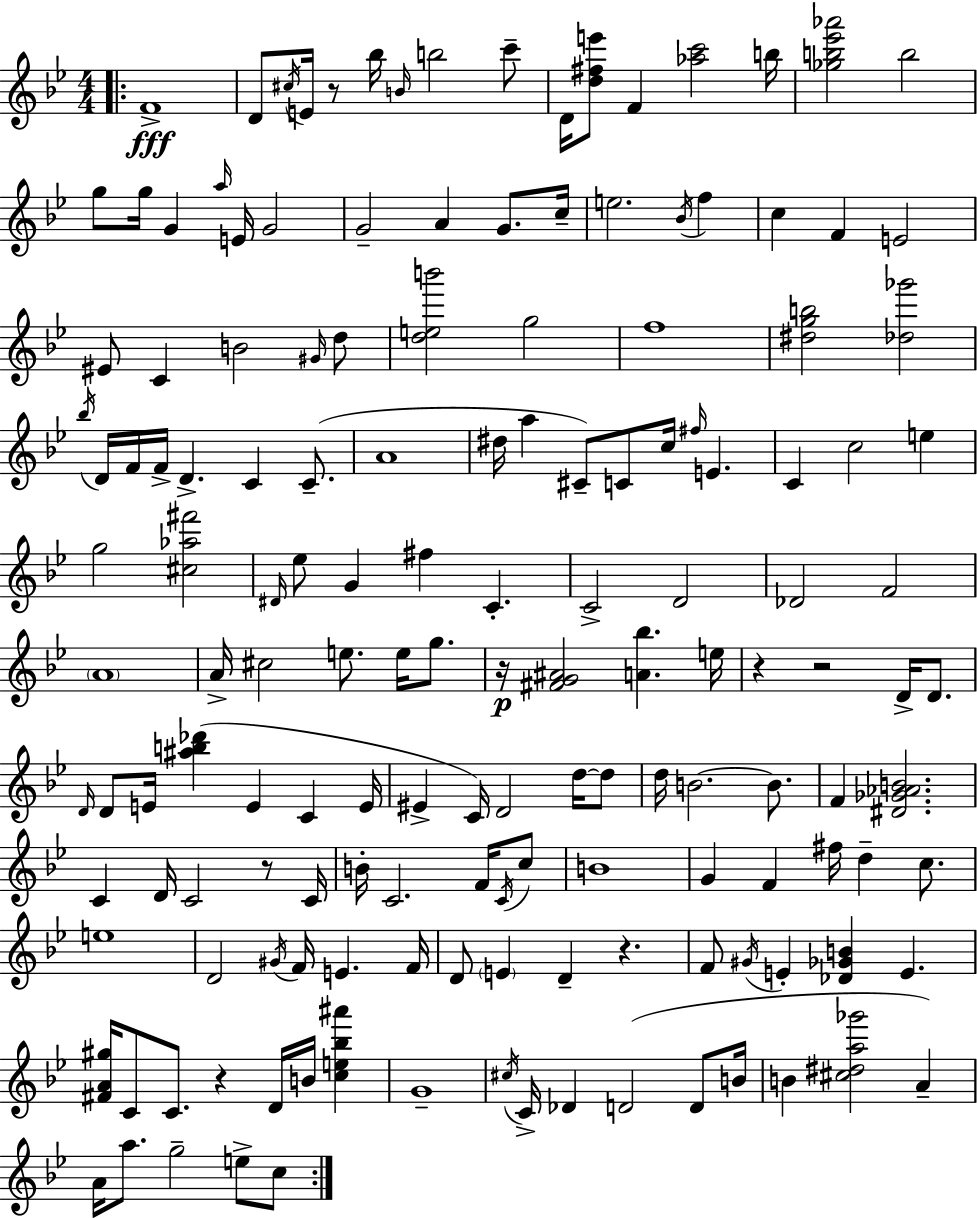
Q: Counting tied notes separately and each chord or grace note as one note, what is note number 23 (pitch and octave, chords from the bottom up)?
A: A4